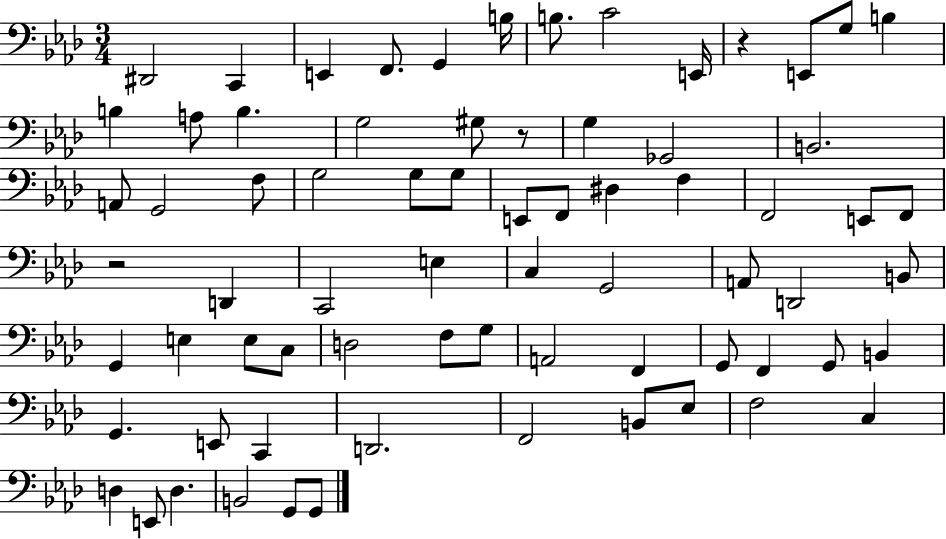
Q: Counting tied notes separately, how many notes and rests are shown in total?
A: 72